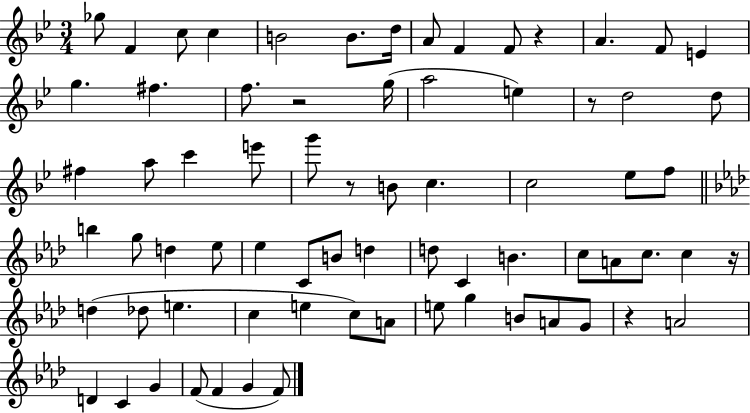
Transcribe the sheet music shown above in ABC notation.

X:1
T:
M:3/4
L:1/8
K:Bb
_g F2 c c2 | =B4 =B3/2 d/2 | A F2 F z2 | A3 F =E2 |
g3 ^f3 | f3/2 z4 (g/2 | a4 =e2) | z d4 d |
^f2 a c'2 =e' | g' z =B c3 | c4 e f ||
K:Ab
=b2 g =d2 e | e2 C =B =d2 | =d C2 =B3 | c =A c3/2 c2 z/2 |
(=d2 _d =e3 | c2 =e2 c) =A | =e g2 =B =A G | z2 =A4 |
=D2 C2 G2 | (F F2 G2 F) |]